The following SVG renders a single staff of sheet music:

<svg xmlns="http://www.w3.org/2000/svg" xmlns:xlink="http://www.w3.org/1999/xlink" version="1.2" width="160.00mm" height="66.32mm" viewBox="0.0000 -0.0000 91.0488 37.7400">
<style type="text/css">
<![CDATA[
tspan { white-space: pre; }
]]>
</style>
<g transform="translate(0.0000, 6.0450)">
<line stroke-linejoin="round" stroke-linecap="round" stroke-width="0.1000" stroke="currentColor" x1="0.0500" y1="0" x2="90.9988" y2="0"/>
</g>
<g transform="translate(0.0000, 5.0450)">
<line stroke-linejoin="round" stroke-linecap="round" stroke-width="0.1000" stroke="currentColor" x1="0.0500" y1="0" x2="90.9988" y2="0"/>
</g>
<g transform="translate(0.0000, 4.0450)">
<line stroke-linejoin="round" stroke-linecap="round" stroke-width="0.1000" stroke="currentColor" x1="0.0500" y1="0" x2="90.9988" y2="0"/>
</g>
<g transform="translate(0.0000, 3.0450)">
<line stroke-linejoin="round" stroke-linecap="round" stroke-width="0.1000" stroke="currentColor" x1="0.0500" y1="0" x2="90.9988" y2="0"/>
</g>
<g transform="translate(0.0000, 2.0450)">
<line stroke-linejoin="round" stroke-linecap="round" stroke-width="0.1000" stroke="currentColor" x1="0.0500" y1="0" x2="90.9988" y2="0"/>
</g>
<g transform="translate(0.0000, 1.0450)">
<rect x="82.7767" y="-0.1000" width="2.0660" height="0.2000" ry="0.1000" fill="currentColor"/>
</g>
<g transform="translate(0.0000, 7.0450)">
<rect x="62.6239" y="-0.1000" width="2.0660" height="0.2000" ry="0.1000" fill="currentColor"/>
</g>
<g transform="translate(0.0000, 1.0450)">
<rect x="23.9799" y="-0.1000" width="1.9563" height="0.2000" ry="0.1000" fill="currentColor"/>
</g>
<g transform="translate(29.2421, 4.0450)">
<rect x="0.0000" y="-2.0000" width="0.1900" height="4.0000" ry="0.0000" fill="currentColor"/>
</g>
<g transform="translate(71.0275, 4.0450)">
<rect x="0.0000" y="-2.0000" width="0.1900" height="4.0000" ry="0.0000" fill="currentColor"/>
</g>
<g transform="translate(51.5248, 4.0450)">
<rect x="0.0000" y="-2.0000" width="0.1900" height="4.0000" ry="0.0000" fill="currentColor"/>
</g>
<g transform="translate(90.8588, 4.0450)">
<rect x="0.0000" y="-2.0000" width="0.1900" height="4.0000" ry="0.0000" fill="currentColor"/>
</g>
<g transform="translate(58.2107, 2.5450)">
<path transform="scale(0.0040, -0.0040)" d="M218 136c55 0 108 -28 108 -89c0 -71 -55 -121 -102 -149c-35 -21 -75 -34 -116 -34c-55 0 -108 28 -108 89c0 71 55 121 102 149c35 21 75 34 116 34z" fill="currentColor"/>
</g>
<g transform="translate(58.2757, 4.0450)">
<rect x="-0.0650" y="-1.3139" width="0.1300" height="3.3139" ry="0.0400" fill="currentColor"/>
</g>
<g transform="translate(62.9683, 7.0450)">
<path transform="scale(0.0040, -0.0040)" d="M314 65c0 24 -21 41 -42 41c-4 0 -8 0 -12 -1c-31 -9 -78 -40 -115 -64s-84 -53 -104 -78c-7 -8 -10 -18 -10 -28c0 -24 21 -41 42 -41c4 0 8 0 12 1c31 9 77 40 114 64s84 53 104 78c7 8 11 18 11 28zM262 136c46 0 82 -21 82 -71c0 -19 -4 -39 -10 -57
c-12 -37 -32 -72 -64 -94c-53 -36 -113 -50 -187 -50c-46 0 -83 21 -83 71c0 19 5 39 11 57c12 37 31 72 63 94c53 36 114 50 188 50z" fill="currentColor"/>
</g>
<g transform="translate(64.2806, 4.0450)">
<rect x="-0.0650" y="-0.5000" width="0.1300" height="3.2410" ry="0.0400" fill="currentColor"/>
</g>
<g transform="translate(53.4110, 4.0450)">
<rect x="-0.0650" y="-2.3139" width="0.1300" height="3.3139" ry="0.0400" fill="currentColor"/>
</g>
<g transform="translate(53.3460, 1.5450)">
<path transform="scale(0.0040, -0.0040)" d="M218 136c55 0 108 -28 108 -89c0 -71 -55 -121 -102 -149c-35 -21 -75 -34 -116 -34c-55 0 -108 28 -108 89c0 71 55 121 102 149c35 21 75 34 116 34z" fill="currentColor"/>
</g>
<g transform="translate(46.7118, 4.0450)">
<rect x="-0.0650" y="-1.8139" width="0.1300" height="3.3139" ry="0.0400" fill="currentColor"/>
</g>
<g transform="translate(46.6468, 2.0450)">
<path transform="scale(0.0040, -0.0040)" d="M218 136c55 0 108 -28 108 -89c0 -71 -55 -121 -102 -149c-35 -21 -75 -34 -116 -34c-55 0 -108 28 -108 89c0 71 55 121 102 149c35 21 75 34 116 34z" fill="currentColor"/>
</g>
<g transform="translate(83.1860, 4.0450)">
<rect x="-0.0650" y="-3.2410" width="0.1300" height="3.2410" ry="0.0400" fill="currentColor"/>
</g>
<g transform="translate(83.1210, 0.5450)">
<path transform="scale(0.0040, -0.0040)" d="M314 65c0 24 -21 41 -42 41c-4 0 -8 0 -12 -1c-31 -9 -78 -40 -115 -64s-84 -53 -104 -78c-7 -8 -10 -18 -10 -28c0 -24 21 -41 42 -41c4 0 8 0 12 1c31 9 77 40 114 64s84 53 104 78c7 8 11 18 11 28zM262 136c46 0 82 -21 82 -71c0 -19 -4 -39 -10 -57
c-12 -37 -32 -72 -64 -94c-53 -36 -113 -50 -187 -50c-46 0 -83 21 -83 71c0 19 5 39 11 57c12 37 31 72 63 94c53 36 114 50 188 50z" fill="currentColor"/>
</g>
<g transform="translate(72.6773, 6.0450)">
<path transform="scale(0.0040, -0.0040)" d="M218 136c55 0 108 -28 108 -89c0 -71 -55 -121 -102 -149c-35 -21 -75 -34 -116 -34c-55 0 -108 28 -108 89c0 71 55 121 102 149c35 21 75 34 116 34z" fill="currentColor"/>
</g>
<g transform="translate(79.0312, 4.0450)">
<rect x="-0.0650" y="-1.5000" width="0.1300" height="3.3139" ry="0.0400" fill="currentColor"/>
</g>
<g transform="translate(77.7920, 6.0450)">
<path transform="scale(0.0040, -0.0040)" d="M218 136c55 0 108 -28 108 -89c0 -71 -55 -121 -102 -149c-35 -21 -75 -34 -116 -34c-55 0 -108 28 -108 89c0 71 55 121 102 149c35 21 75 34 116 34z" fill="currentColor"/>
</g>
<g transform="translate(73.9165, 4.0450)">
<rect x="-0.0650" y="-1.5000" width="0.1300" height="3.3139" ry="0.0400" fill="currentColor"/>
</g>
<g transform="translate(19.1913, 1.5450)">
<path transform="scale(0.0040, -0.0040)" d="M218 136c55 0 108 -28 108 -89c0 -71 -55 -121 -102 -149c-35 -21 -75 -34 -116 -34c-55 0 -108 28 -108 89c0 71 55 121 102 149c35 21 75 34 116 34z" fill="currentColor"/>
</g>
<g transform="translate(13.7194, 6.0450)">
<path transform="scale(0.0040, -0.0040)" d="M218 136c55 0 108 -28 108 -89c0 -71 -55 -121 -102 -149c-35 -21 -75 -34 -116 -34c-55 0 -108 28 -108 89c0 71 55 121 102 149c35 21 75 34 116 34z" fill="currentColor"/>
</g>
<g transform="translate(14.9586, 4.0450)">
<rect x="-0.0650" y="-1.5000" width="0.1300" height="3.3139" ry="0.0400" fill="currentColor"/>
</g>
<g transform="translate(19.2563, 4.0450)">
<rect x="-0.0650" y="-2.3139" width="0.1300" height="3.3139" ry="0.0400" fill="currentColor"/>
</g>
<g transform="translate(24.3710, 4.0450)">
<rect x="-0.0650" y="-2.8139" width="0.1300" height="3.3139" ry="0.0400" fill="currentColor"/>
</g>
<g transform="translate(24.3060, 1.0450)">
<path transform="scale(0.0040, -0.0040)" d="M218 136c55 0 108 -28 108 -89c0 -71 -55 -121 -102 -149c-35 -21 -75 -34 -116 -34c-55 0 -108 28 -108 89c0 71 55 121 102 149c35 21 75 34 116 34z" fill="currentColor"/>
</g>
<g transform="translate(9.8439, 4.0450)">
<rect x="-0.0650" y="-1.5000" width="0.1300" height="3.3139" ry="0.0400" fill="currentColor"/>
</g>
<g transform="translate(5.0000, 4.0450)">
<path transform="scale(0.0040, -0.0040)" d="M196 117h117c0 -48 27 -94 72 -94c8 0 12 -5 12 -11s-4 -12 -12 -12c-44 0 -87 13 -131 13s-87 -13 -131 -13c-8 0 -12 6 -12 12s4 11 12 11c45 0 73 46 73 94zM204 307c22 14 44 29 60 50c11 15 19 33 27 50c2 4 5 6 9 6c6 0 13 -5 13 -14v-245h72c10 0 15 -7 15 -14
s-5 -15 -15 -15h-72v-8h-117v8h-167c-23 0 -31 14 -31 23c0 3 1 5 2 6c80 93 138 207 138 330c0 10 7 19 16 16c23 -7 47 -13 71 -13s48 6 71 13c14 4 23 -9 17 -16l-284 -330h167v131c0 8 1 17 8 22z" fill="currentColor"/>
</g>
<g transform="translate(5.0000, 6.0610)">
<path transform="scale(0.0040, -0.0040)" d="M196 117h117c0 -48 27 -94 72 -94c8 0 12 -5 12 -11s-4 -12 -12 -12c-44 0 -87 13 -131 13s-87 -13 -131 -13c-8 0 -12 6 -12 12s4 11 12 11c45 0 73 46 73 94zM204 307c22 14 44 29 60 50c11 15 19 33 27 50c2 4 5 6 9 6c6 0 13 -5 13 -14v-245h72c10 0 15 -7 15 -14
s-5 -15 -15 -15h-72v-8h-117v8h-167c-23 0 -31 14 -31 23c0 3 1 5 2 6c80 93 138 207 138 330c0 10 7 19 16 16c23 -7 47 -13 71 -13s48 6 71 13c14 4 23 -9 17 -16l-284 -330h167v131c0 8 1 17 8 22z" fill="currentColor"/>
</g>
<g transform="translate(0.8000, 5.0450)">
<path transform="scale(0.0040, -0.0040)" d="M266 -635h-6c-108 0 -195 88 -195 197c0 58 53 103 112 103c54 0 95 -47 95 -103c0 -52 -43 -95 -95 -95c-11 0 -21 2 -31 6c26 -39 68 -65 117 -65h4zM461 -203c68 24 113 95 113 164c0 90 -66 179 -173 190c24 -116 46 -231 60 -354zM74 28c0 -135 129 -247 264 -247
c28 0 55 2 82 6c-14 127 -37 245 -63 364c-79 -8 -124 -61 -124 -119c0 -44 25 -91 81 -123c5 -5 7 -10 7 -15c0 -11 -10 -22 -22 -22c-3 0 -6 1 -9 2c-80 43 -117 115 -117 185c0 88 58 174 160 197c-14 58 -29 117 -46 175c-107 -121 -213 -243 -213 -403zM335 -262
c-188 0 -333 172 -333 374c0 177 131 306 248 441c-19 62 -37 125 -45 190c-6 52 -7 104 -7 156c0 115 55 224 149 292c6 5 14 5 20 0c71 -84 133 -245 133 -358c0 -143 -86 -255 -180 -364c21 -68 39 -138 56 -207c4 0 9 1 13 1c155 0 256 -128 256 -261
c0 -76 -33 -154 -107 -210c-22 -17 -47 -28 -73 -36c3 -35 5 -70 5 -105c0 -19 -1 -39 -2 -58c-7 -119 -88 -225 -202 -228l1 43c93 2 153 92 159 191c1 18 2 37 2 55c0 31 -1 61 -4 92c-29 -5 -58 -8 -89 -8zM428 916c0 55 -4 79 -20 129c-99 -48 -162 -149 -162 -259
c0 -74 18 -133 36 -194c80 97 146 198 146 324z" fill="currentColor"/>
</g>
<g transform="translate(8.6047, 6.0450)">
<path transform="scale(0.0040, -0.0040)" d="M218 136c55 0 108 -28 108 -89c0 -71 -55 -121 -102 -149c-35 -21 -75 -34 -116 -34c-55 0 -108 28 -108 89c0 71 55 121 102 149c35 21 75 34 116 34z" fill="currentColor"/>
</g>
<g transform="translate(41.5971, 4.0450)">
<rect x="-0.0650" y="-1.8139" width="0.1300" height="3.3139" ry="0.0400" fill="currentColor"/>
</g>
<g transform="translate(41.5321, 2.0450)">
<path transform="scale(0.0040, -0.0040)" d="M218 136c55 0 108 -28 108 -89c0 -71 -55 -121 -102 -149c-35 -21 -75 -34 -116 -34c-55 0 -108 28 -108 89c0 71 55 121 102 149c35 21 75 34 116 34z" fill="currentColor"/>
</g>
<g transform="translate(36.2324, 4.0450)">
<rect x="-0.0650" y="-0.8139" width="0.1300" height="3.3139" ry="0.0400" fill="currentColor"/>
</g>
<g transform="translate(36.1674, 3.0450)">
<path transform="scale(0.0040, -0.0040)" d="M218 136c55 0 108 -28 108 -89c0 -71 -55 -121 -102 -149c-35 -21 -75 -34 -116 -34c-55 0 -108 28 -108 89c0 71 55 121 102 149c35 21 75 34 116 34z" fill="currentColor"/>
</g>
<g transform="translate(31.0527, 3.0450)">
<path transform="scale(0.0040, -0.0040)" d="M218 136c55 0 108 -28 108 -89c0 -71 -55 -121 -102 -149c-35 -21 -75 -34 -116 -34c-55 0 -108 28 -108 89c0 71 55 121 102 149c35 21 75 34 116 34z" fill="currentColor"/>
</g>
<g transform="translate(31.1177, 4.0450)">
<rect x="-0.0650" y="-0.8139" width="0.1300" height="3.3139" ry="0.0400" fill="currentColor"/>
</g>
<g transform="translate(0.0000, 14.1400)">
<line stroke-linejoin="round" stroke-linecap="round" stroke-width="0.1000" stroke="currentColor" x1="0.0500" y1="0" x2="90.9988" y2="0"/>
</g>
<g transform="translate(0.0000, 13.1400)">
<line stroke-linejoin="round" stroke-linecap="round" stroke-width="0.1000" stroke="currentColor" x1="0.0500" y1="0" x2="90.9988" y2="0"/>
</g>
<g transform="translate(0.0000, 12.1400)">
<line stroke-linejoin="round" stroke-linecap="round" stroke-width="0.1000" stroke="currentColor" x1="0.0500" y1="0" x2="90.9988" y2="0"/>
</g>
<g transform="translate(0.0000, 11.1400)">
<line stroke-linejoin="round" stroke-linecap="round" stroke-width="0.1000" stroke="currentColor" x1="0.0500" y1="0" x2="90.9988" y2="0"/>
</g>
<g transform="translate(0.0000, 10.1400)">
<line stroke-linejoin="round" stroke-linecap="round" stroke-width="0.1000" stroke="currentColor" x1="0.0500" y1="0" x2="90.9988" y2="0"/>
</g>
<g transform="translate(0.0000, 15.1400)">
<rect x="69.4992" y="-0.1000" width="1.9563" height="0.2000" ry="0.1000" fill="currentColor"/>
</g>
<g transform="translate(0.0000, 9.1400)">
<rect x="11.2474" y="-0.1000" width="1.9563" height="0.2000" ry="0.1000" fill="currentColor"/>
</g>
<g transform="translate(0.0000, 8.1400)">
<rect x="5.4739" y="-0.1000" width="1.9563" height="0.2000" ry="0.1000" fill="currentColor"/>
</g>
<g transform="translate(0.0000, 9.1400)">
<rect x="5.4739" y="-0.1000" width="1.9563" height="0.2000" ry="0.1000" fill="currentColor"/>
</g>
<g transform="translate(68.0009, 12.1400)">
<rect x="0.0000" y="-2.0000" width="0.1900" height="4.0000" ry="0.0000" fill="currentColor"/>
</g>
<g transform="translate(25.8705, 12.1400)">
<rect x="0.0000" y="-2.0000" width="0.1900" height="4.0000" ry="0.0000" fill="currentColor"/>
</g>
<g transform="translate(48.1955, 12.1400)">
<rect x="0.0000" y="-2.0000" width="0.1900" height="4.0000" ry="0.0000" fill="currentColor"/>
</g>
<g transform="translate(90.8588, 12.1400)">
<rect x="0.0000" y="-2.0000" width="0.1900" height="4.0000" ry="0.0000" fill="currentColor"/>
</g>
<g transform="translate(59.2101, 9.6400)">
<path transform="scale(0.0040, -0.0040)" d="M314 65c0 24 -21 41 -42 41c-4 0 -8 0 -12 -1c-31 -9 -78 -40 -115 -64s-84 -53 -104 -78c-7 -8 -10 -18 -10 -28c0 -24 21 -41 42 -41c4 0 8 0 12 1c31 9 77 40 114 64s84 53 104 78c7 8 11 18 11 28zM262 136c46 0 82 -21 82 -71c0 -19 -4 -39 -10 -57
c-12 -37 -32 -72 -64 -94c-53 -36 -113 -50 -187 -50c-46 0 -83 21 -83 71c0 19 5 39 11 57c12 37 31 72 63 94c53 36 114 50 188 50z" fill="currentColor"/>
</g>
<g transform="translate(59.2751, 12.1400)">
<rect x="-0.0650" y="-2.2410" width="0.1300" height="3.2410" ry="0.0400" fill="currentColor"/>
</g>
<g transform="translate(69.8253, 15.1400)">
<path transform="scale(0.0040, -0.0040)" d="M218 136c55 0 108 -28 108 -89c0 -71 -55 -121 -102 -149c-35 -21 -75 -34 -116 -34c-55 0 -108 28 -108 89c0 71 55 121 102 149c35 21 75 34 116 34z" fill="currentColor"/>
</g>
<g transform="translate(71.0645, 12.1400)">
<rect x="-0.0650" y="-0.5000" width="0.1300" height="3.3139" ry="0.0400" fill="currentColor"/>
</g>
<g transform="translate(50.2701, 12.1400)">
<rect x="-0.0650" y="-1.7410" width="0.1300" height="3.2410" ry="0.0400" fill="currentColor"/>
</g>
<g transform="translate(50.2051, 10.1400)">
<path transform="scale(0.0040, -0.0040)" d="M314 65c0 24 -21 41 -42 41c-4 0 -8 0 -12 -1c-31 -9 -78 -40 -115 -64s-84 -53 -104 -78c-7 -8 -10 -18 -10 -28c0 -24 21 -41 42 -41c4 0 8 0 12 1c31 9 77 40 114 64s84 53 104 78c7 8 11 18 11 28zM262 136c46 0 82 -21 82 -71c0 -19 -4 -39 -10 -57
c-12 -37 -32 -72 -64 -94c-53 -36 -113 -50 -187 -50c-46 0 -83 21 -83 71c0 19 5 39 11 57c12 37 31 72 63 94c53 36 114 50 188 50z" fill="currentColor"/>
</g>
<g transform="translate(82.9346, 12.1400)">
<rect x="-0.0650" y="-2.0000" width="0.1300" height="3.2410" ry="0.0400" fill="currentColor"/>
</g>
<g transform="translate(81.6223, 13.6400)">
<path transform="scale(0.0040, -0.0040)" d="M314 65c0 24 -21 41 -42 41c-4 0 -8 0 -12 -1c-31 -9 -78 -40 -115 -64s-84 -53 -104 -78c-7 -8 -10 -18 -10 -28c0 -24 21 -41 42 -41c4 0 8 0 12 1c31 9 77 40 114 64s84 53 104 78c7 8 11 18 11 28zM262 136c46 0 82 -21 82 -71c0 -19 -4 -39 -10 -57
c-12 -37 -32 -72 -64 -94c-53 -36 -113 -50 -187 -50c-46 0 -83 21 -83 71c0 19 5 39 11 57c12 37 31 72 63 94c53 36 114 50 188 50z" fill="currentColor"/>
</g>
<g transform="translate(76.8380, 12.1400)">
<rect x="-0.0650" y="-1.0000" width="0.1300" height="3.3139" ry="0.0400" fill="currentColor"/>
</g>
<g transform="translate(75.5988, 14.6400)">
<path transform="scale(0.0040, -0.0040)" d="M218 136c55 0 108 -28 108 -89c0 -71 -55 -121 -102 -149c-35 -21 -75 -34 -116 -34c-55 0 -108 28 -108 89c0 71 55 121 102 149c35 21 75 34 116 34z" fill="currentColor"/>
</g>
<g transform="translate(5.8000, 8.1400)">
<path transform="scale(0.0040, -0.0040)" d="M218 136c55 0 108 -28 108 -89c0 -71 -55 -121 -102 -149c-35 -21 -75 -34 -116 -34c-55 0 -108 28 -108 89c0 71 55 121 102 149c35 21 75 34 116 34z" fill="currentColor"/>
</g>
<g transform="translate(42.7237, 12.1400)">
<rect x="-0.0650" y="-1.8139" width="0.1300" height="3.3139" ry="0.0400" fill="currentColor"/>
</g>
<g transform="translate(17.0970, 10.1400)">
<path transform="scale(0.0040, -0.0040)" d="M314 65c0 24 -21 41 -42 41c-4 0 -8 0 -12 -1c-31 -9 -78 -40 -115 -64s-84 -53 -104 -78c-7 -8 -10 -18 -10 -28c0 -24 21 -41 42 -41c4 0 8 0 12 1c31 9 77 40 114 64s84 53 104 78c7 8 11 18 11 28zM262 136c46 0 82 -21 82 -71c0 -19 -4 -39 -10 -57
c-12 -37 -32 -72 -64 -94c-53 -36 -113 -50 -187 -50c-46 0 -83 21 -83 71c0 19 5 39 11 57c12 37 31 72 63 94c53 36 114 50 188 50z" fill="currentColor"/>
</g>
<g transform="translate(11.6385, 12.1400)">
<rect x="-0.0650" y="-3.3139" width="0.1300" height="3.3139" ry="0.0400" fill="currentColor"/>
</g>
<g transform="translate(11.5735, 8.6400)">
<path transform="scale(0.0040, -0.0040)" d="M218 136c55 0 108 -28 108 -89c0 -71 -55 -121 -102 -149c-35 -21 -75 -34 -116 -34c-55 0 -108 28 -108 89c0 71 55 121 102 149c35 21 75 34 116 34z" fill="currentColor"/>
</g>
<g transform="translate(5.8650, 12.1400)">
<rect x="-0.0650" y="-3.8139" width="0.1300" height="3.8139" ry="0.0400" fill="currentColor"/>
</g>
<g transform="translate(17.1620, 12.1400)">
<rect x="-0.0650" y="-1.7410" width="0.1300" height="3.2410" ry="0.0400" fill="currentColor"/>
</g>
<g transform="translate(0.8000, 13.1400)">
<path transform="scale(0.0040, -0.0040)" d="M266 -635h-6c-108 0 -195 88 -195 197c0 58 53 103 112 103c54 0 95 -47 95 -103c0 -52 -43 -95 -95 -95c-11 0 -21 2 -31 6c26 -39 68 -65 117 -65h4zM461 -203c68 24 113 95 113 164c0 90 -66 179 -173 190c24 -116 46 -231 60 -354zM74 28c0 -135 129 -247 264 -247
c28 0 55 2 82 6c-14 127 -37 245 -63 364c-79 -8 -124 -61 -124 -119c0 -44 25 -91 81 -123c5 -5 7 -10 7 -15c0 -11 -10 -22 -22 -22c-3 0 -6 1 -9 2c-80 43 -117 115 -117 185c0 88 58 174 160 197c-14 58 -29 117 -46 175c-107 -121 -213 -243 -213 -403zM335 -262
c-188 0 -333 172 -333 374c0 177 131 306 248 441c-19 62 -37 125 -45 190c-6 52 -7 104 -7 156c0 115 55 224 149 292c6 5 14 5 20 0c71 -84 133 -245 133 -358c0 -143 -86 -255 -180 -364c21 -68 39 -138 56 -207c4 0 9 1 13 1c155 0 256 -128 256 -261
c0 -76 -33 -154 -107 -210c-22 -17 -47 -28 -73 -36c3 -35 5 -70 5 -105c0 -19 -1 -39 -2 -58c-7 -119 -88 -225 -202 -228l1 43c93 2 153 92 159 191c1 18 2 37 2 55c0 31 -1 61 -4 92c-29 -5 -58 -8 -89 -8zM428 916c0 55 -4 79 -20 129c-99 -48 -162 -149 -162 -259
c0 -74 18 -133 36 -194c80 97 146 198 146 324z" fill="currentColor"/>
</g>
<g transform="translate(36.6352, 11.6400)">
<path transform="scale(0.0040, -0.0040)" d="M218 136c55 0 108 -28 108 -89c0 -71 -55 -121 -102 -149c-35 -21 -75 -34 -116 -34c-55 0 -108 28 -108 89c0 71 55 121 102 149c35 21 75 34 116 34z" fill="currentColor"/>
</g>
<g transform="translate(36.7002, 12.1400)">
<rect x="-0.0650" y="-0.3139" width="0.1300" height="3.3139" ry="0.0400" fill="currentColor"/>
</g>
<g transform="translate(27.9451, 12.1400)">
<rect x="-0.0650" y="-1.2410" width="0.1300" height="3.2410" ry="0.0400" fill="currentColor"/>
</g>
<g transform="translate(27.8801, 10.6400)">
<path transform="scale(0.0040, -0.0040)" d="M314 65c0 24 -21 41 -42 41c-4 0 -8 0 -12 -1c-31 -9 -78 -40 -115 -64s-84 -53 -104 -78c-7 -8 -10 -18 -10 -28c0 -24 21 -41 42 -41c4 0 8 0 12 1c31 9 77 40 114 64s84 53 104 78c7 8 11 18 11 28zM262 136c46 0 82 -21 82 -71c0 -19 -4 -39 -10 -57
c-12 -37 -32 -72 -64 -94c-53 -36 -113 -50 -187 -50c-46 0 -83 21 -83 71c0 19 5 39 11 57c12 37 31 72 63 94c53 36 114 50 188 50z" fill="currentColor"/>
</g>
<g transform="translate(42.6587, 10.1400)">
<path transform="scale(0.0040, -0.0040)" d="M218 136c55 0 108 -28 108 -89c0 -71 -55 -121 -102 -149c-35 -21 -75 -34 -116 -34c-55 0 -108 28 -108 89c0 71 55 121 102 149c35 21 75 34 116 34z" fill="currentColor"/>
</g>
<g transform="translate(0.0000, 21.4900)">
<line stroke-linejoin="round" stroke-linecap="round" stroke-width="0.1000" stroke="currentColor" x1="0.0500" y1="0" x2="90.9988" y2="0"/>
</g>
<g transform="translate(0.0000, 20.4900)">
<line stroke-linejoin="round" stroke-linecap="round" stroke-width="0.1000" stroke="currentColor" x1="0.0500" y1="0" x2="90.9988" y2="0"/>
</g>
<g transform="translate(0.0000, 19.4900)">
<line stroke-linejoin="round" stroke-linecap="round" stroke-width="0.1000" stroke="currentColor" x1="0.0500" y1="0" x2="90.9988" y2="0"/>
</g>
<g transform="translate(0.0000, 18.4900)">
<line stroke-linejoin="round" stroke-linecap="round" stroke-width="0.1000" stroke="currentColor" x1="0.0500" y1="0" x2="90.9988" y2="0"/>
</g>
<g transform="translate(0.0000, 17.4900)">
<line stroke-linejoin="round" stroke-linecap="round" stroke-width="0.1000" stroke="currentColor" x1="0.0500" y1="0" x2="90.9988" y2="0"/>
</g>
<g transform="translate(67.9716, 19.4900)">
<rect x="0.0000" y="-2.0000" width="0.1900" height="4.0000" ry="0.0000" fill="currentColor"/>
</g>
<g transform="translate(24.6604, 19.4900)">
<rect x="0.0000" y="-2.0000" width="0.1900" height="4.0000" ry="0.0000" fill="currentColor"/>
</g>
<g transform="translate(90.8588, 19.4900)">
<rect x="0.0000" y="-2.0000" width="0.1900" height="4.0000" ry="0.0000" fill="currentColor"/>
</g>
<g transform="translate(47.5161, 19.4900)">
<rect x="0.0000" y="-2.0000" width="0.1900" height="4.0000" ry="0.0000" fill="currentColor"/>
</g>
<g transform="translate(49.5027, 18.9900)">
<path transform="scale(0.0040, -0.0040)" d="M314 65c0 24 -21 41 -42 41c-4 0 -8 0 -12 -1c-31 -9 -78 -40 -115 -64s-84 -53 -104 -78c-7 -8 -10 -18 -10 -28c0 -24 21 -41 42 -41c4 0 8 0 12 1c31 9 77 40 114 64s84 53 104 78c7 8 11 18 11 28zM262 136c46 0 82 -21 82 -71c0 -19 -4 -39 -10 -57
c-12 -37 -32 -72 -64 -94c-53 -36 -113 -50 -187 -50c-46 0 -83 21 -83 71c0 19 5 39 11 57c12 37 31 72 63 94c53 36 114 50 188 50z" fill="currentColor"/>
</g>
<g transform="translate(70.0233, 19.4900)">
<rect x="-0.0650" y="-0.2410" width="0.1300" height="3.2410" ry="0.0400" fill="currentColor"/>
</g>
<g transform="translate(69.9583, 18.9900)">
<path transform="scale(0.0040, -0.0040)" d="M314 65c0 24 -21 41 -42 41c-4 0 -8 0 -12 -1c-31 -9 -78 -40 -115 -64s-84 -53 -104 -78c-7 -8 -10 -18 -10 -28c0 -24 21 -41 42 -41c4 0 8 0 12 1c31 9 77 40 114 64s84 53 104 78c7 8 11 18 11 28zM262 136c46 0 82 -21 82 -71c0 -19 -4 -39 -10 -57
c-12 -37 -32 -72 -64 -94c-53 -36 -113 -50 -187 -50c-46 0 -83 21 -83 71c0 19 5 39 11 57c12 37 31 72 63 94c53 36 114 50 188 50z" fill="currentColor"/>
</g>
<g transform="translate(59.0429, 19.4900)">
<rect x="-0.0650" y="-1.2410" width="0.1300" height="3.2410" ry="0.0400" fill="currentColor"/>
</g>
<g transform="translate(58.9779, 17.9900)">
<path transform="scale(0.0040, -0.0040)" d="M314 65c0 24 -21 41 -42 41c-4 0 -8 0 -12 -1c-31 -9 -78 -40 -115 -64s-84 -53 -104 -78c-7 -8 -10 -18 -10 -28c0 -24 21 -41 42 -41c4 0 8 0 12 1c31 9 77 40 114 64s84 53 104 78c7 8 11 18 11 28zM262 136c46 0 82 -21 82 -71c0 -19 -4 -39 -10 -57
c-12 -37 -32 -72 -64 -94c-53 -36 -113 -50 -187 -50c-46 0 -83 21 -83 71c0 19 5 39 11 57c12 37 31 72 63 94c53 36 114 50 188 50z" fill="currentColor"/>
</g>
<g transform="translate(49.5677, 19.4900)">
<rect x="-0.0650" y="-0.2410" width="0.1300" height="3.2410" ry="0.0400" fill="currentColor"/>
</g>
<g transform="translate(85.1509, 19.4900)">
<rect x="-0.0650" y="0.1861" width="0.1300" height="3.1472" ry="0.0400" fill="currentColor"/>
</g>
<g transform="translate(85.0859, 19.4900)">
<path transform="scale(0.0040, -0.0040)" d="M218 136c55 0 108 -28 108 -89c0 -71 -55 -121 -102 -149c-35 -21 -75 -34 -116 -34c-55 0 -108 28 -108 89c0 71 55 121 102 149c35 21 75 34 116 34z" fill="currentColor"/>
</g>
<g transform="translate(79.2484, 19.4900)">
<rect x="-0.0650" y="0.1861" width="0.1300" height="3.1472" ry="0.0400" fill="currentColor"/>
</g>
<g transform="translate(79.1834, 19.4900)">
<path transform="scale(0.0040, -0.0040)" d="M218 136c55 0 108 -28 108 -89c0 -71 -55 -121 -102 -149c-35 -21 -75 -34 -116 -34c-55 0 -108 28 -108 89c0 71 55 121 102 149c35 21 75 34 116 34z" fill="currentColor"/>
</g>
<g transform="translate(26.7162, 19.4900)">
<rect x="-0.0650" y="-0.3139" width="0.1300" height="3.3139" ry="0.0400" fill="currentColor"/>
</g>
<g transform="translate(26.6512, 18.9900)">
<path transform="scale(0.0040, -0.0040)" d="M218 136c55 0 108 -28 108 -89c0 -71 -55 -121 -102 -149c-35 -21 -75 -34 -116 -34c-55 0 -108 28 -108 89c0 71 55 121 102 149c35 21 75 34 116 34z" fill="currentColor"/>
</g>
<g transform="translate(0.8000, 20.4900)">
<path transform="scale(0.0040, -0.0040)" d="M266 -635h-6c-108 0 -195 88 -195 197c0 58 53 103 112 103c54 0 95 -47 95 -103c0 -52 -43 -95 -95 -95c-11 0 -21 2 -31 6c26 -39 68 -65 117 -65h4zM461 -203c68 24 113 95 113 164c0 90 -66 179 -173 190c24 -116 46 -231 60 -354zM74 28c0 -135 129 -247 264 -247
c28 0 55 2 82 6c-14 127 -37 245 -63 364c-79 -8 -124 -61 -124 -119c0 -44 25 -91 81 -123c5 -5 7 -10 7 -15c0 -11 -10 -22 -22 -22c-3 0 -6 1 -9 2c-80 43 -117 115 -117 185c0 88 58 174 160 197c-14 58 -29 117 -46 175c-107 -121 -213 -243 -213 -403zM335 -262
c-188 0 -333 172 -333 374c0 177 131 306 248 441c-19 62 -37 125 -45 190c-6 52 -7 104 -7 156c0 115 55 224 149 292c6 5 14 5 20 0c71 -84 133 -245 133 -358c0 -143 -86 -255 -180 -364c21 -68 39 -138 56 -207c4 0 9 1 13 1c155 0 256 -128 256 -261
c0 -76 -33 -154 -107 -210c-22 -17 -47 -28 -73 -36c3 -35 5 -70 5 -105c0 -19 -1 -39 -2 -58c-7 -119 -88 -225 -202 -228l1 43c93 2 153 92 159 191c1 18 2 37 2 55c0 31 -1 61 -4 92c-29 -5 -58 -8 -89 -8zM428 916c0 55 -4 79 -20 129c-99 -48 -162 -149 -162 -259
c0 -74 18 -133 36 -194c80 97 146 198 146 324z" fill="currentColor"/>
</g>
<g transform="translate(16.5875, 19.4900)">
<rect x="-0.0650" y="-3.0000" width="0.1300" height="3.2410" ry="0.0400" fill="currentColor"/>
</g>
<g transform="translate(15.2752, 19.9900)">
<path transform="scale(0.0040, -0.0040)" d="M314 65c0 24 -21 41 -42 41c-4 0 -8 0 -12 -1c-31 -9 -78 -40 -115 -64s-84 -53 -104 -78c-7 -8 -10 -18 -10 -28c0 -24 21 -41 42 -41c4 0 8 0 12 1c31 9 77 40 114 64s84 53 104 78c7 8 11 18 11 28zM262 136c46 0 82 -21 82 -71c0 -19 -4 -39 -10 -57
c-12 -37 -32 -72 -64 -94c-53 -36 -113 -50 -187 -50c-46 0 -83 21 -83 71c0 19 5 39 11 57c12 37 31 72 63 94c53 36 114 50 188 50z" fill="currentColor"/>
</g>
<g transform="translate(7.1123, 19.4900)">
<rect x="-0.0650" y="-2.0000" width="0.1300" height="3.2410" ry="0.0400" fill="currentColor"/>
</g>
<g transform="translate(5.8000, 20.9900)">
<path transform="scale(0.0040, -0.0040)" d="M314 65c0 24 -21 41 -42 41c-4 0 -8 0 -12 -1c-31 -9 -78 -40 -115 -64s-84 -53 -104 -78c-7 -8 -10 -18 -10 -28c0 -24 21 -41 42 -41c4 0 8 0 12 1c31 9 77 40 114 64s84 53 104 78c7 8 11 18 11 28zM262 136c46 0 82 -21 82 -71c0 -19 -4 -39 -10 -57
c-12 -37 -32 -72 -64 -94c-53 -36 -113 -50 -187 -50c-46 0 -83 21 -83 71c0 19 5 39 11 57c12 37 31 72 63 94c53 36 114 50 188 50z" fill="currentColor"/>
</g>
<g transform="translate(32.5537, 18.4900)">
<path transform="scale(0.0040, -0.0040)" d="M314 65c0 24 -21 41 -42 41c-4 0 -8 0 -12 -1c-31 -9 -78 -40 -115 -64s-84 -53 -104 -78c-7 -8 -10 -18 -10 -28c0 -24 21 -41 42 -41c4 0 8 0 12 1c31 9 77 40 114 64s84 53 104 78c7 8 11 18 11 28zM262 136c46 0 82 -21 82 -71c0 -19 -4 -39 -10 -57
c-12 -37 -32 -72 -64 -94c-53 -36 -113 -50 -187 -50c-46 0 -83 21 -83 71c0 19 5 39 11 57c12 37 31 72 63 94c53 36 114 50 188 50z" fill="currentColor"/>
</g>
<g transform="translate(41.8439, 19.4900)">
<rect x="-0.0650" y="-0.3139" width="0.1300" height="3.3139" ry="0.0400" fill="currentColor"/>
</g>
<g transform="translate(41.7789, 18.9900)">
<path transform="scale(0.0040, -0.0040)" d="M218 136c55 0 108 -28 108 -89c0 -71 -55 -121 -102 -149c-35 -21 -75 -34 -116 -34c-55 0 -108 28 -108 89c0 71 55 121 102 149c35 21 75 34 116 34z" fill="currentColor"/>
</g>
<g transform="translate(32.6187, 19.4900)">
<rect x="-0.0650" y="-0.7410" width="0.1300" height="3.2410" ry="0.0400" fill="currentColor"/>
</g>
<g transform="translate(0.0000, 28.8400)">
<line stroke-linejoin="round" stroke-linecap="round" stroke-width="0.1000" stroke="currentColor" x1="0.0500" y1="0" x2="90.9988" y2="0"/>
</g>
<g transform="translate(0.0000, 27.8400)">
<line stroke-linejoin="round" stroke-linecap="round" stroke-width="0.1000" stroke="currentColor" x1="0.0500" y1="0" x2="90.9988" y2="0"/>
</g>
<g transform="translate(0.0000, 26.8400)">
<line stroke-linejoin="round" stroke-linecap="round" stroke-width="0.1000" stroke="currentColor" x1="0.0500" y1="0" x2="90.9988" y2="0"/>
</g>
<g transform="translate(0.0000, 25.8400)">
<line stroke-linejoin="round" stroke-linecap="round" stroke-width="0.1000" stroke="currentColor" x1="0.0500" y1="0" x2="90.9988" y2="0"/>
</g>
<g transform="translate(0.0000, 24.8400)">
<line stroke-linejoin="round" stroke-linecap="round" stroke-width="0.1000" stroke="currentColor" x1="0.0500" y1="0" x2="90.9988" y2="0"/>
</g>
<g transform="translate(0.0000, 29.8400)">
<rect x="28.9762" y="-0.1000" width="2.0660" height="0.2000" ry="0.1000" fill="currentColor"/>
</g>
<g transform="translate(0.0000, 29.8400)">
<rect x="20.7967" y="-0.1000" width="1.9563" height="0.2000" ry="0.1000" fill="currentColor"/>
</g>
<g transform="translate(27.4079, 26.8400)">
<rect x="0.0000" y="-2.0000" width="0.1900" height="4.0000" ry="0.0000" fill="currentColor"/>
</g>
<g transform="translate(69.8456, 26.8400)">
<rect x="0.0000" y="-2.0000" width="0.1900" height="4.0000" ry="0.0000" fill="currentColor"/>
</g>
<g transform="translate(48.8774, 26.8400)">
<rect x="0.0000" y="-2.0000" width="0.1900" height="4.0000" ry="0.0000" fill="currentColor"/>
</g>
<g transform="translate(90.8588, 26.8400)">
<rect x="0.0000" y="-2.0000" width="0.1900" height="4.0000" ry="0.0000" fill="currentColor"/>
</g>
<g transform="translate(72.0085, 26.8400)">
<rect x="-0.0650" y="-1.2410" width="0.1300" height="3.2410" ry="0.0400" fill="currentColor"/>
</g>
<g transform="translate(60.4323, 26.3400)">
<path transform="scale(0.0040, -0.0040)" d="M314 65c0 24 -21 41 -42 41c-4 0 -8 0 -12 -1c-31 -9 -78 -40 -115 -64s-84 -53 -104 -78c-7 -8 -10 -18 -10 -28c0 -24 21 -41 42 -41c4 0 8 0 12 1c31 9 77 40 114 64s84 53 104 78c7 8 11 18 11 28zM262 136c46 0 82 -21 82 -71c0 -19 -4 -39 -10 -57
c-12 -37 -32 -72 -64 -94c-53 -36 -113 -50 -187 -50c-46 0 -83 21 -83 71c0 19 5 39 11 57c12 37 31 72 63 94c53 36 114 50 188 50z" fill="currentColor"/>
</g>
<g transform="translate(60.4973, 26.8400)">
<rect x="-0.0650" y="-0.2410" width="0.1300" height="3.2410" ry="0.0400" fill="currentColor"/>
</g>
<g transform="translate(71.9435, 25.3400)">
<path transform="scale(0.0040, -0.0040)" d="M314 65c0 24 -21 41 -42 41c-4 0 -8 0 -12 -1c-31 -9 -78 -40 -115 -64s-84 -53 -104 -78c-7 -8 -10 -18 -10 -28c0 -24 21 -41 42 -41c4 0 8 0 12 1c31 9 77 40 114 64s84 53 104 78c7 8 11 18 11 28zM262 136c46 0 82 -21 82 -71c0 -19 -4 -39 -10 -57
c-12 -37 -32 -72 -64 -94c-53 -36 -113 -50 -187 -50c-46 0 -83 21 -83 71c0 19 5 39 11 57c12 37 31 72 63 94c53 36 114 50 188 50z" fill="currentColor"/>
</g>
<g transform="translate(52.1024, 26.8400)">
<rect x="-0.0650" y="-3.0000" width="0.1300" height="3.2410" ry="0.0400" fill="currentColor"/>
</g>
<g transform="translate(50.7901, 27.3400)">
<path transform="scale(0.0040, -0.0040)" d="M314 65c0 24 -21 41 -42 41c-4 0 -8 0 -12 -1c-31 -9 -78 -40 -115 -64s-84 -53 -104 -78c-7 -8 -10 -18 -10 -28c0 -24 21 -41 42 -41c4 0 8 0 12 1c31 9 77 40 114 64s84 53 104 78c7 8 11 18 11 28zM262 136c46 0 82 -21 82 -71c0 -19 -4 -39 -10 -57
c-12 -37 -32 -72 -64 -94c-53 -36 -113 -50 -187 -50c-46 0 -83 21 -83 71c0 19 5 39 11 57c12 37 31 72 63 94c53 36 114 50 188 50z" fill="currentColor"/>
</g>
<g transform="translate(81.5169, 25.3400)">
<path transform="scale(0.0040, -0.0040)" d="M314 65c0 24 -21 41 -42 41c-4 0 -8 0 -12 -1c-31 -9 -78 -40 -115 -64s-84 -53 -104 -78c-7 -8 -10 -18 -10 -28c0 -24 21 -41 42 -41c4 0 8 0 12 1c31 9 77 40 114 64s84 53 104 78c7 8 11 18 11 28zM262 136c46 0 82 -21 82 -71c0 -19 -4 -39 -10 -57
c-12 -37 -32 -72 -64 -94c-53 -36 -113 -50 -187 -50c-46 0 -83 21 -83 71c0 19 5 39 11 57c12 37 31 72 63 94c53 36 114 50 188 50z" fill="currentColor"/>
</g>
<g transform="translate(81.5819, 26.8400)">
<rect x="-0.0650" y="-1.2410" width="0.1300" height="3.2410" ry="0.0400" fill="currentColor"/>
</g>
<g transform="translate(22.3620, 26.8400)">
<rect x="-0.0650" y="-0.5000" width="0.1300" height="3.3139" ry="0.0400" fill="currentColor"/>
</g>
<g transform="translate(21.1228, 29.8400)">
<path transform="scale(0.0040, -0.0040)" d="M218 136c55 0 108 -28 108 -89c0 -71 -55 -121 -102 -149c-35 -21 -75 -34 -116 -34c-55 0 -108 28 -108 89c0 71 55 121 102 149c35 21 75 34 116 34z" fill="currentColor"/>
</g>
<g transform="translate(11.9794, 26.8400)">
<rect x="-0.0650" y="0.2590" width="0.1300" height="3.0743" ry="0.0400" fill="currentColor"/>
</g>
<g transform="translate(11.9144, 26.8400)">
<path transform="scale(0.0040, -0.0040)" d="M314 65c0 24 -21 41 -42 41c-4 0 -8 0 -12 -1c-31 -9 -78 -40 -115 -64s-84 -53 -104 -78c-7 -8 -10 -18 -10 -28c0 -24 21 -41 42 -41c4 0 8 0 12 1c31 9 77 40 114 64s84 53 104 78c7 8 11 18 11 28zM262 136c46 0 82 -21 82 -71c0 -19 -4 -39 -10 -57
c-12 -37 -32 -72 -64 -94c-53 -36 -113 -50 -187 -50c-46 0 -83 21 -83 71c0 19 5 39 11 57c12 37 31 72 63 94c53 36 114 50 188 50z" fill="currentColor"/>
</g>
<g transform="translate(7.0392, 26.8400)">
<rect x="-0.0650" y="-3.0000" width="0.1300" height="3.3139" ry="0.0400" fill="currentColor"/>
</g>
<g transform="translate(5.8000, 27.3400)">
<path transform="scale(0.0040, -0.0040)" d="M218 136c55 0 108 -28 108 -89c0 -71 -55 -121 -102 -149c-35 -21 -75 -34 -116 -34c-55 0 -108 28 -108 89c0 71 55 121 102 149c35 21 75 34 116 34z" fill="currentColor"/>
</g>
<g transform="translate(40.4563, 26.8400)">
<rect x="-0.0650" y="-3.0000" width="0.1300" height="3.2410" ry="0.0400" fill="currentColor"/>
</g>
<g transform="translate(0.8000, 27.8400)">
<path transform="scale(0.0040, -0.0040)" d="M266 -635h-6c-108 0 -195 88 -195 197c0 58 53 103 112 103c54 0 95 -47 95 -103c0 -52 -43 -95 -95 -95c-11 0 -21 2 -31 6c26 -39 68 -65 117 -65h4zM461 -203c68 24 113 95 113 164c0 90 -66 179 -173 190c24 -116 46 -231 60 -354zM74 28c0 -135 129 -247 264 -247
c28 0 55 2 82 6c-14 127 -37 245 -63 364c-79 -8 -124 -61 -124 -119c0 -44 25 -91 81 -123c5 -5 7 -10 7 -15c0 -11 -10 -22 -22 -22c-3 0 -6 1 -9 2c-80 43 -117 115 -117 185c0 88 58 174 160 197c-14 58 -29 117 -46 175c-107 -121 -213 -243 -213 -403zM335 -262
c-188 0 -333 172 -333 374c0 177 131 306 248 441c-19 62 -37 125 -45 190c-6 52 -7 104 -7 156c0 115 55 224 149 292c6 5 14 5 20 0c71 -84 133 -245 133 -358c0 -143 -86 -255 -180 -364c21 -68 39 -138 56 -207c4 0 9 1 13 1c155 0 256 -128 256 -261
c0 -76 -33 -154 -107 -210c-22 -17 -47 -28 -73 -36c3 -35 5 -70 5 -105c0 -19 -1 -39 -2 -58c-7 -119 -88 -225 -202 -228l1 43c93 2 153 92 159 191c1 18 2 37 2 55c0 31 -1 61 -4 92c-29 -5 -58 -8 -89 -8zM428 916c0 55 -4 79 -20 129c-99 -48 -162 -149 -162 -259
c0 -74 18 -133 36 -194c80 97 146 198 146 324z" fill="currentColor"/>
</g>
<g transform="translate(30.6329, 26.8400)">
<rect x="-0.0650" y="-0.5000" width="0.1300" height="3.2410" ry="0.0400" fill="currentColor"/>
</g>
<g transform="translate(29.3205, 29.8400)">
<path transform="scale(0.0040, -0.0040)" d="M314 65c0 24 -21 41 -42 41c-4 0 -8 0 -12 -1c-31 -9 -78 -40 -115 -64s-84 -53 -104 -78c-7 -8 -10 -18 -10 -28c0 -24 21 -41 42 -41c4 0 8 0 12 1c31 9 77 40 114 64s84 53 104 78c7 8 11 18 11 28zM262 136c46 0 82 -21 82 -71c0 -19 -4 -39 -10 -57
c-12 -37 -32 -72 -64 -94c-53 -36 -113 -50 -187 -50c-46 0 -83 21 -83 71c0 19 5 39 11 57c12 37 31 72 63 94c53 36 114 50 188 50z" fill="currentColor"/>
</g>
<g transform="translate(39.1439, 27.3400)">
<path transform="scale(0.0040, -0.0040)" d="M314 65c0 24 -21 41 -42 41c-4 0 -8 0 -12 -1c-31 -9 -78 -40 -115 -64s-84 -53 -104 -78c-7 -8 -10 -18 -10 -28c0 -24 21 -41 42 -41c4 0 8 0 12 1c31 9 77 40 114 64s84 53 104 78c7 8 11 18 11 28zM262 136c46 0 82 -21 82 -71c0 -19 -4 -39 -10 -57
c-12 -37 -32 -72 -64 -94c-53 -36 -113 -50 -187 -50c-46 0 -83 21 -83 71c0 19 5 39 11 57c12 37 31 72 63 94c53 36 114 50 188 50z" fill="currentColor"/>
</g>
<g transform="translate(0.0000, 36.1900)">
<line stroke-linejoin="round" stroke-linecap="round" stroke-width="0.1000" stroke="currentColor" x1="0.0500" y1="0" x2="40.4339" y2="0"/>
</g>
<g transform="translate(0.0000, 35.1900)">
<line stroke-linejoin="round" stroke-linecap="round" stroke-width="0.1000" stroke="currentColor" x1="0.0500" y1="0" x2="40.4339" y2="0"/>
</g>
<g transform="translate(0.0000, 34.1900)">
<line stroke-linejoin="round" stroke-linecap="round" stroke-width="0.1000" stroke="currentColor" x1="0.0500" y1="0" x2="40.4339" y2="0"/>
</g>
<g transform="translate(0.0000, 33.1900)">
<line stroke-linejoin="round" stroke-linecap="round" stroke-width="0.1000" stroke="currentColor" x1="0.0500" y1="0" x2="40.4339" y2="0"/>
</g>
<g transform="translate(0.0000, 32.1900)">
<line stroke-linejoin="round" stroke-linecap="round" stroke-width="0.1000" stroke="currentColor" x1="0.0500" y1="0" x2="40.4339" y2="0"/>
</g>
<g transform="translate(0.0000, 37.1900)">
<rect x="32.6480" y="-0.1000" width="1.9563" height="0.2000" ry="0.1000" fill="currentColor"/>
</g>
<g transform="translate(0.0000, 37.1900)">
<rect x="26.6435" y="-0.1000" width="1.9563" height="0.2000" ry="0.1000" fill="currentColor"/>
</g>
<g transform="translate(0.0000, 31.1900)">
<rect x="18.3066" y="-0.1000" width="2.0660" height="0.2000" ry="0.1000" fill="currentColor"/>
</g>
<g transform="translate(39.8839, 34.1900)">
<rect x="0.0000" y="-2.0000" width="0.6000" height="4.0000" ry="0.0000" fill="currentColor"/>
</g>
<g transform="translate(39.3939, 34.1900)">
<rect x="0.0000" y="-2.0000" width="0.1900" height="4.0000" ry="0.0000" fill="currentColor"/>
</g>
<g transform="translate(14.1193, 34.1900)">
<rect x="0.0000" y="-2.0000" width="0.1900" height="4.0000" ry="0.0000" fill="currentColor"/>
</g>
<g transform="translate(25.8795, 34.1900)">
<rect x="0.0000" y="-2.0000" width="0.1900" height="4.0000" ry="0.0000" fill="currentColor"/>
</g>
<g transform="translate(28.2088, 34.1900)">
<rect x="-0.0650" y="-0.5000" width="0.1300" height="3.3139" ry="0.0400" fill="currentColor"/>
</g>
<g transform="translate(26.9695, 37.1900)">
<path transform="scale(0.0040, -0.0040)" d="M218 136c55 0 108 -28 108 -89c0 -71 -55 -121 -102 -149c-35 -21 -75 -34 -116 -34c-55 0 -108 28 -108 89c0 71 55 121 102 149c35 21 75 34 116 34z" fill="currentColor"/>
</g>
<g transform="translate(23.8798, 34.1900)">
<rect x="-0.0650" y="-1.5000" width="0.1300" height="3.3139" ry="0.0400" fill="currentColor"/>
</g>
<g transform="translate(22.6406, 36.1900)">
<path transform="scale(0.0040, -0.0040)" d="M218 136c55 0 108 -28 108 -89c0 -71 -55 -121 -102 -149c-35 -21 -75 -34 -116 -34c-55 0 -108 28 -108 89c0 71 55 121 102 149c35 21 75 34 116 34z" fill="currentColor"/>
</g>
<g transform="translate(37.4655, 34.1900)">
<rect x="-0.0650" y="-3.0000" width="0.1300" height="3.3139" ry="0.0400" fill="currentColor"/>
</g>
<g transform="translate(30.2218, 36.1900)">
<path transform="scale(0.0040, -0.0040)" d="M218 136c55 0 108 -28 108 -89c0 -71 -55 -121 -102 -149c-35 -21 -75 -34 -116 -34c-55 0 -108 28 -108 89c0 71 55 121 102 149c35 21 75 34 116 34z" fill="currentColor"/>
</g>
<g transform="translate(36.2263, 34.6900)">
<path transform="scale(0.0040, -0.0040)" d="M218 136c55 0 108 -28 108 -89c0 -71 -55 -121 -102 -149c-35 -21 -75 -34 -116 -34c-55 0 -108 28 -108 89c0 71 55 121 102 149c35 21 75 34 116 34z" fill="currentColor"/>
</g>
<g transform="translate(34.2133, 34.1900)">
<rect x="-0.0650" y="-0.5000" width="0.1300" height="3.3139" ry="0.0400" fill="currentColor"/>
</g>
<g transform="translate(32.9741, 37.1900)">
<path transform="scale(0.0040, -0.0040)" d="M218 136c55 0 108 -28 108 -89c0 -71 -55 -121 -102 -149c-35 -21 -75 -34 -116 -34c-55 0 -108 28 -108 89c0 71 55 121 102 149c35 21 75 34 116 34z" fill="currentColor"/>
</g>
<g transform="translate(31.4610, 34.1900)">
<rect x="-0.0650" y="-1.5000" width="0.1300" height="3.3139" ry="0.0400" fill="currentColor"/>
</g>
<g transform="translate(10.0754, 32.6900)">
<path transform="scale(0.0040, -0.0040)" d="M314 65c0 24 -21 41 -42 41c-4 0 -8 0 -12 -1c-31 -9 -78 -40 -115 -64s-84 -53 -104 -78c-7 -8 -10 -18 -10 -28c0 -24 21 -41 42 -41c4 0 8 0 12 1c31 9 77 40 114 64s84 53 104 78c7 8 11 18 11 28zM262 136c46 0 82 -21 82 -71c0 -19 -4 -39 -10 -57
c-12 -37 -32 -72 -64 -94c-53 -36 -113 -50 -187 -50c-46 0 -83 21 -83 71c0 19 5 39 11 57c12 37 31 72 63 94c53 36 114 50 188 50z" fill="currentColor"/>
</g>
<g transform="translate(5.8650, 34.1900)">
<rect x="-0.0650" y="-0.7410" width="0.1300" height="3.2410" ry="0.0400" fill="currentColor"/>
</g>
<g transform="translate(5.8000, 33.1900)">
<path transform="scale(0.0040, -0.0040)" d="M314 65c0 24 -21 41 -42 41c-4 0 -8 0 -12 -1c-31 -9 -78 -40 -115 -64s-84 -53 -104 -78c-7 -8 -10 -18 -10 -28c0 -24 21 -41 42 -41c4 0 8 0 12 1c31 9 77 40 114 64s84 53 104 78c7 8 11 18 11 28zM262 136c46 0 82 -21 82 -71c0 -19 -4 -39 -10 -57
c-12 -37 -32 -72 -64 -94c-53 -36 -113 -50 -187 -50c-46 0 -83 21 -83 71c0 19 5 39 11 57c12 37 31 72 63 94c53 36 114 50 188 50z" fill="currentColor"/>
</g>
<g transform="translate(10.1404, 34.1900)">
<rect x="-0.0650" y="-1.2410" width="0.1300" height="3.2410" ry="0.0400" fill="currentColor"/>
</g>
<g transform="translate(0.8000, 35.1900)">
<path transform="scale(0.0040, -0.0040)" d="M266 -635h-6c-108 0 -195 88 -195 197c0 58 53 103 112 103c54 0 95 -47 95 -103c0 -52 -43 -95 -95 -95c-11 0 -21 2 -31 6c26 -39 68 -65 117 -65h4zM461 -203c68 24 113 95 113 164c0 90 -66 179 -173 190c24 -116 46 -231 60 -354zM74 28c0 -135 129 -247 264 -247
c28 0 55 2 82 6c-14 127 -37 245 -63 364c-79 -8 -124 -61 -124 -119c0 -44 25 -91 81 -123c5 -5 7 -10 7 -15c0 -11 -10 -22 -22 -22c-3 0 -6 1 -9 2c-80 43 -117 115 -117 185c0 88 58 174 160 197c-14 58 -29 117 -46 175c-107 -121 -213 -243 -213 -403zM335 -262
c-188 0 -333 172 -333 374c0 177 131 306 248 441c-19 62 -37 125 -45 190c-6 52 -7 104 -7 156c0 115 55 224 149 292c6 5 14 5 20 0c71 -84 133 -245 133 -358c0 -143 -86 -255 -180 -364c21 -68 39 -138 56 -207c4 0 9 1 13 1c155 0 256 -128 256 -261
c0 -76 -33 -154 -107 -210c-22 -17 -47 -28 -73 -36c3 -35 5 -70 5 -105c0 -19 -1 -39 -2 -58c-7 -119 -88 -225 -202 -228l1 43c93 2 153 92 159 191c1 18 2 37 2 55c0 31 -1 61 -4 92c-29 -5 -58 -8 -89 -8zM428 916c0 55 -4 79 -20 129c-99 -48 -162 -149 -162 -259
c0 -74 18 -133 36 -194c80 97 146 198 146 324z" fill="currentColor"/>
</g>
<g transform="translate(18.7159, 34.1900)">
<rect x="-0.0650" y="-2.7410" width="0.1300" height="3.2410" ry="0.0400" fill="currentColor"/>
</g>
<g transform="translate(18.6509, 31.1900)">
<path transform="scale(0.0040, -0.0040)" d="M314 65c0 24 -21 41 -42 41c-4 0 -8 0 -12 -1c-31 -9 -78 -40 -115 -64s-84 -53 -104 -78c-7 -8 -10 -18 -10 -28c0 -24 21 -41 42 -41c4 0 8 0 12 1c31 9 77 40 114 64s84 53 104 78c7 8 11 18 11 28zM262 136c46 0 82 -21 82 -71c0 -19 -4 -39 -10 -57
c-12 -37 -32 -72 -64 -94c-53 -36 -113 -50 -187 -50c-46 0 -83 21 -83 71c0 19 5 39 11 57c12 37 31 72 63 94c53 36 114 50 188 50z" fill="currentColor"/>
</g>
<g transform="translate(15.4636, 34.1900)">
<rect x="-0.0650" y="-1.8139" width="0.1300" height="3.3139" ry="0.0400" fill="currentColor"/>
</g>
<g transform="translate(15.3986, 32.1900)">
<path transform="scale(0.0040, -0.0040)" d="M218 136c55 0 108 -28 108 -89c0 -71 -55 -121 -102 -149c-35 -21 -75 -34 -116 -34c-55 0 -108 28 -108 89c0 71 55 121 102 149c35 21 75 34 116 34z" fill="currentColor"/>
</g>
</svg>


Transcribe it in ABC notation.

X:1
T:
M:4/4
L:1/8
K:C
E2 E2 g2 a2 | d2 d2 f2 f2 | g2 e2 C4 | E2 E2 b4 |
c'2 b2 f4 | e4 c2 f2 | f4 g4 | C2 D2 F4 |
F4 A4 | c2 d4 c2 | c4 e4 | c4 B2 B2 |
A2 B4 C2 | C4 A4 | A4 c4 | e4 e4 |
d4 e4 | f2 a4 E2 | C2 E2 C2 A2 |]